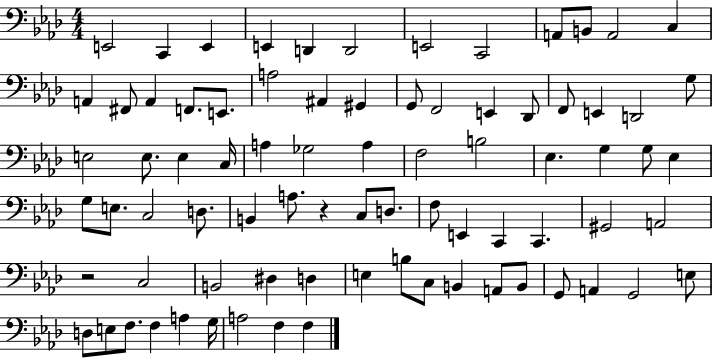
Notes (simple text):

E2/h C2/q E2/q E2/q D2/q D2/h E2/h C2/h A2/e B2/e A2/h C3/q A2/q F#2/e A2/q F2/e. E2/e. A3/h A#2/q G#2/q G2/e F2/h E2/q Db2/e F2/e E2/q D2/h G3/e E3/h E3/e. E3/q C3/s A3/q Gb3/h A3/q F3/h B3/h Eb3/q. G3/q G3/e Eb3/q G3/e E3/e. C3/h D3/e. B2/q A3/e. R/q C3/e D3/e. F3/e E2/q C2/q C2/q. G#2/h A2/h R/h C3/h B2/h D#3/q D3/q E3/q B3/e C3/e B2/q A2/e B2/e G2/e A2/q G2/h E3/e D3/e E3/e F3/e. F3/q A3/q G3/s A3/h F3/q F3/q